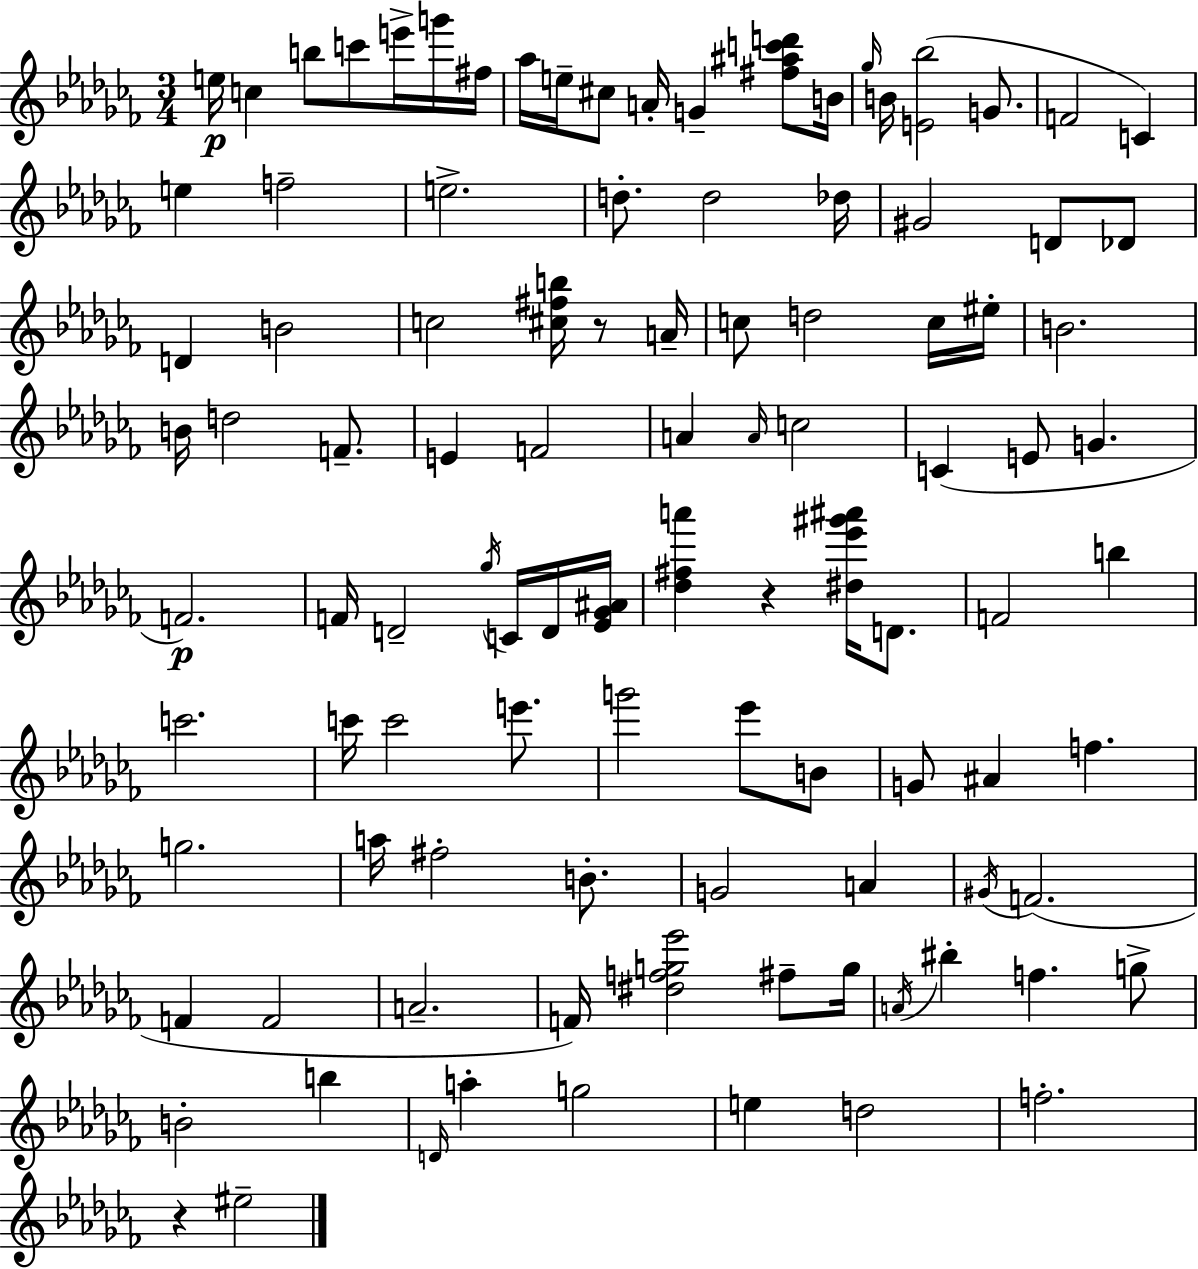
E5/s C5/q B5/e C6/e E6/s G6/s F#5/s Ab5/s E5/s C#5/e A4/s G4/q [F#5,A#5,C6,D6]/e B4/s {Gb5/s} B4/s [E4,Bb5]/h G4/e. F4/h C4/q E5/q F5/h E5/h. D5/e. D5/h Db5/s G#4/h D4/e Db4/e D4/q B4/h C5/h [C#5,F#5,B5]/s R/e A4/s C5/e D5/h C5/s E#5/s B4/h. B4/s D5/h F4/e. E4/q F4/h A4/q {A4/s} C5/h C4/q E4/e G4/q. F4/h. F4/s D4/h {Gb5/s} C4/s D4/s [Eb4,Gb4,A#4]/s [Db5,F#5,A6]/q R/q [D#5,Eb6,G#6,A#6]/s D4/e. F4/h B5/q C6/h. C6/s C6/h E6/e. G6/h Eb6/e B4/e G4/e A#4/q F5/q. G5/h. A5/s F#5/h B4/e. G4/h A4/q {G#4/s} F4/h. F4/q F4/h A4/h. F4/s [D#5,F5,G5,Eb6]/h F#5/e G5/s {A4/s} B#5/q F5/q. G5/e B4/h B5/q {D4/s} A5/q G5/h E5/q D5/h F5/h. R/q E#5/h